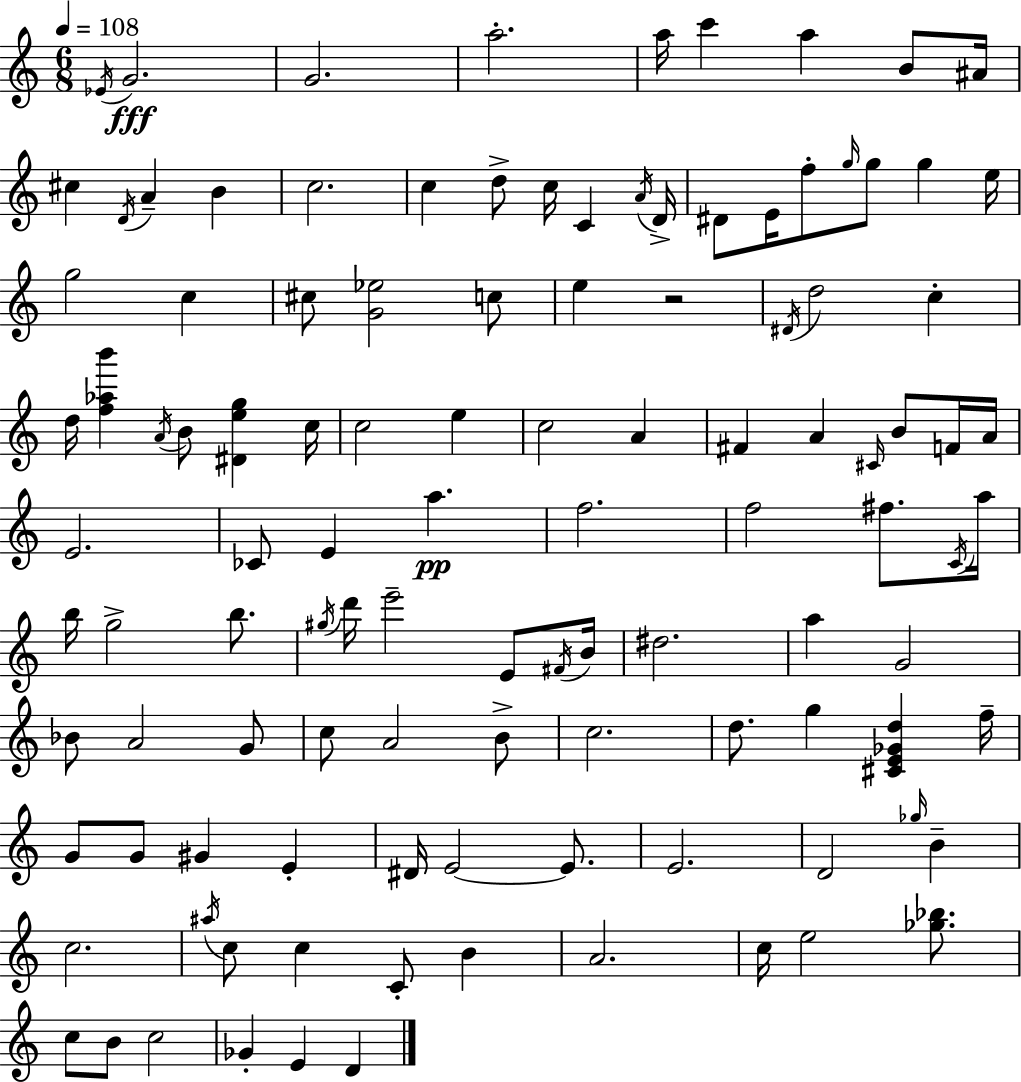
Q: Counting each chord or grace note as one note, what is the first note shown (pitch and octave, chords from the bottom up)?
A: Eb4